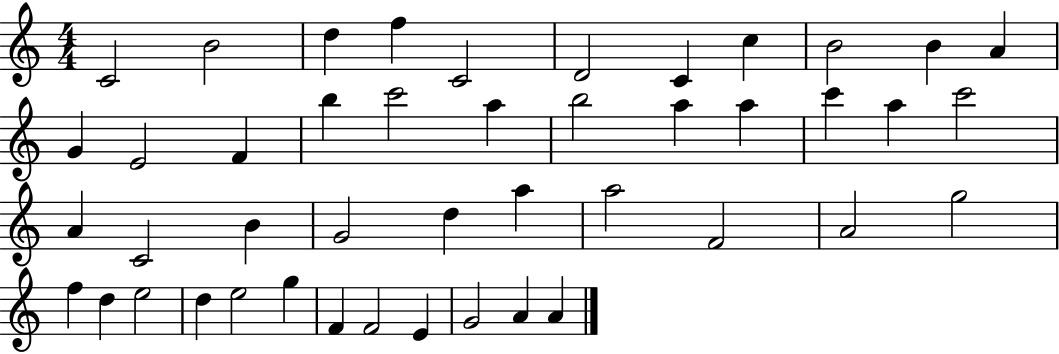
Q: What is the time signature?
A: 4/4